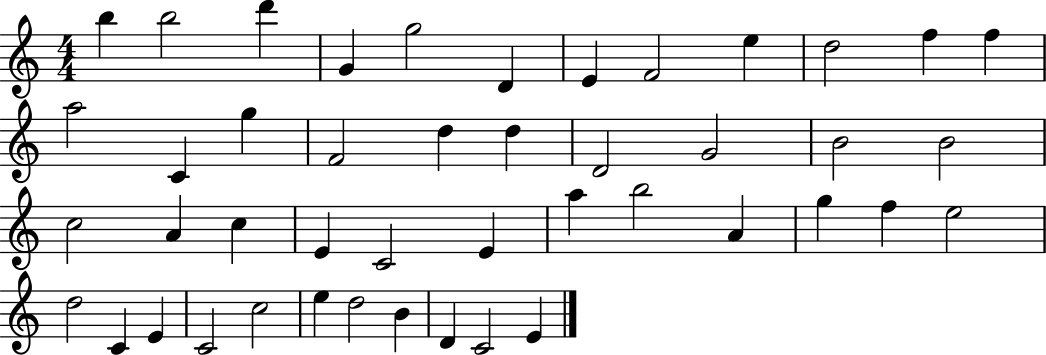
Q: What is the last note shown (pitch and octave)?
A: E4